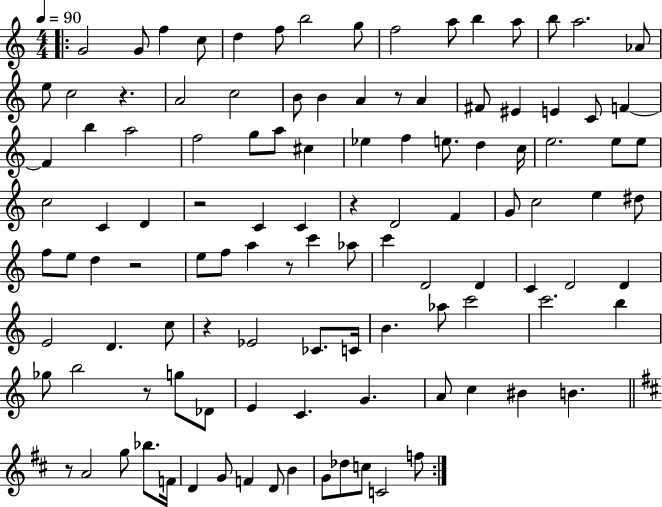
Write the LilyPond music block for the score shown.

{
  \clef treble
  \numericTimeSignature
  \time 4/4
  \key c \major
  \tempo 4 = 90
  \repeat volta 2 { \bar ".|:" g'2 g'8 f''4 c''8 | d''4 f''8 b''2 g''8 | f''2 a''8 b''4 a''8 | b''8 a''2. aes'8 | \break e''8 c''2 r4. | a'2 c''2 | b'8 b'4 a'4 r8 a'4 | fis'8 eis'4 e'4 c'8 f'4~ | \break f'4 b''4 a''2 | f''2 g''8 a''8 cis''4 | ees''4 f''4 e''8. d''4 c''16 | e''2. e''8 e''8 | \break c''2 c'4 d'4 | r2 c'4 c'4 | r4 d'2 f'4 | g'8 c''2 e''4 dis''8 | \break f''8 e''8 d''4 r2 | e''8 f''8 a''4 r8 c'''4 aes''8 | c'''4 d'2 d'4 | c'4 d'2 d'4 | \break e'2 d'4. c''8 | r4 ees'2 ces'8. c'16 | b'4. aes''8 c'''2 | c'''2. b''4 | \break ges''8 b''2 r8 g''8 des'8 | e'4 c'4. g'4. | a'8 c''4 bis'4 b'4. | \bar "||" \break \key d \major r8 a'2 g''8 bes''8. f'16 | d'4 g'8 f'4 d'8 b'4 | g'8 des''8 c''8 c'2 f''8 | }
}